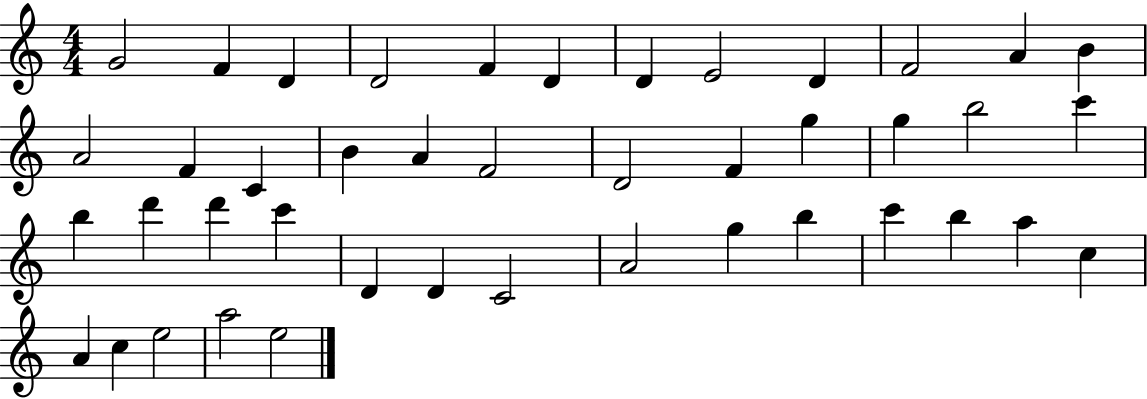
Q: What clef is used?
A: treble